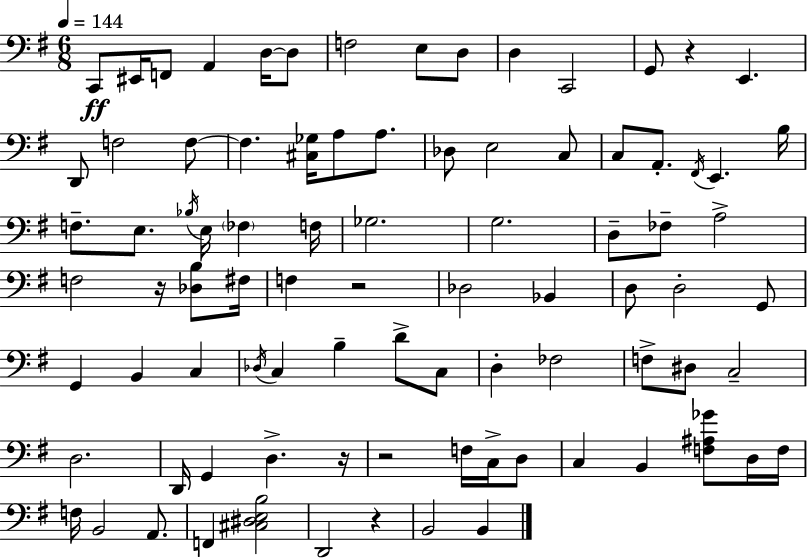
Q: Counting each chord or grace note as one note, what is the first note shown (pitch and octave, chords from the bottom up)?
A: C2